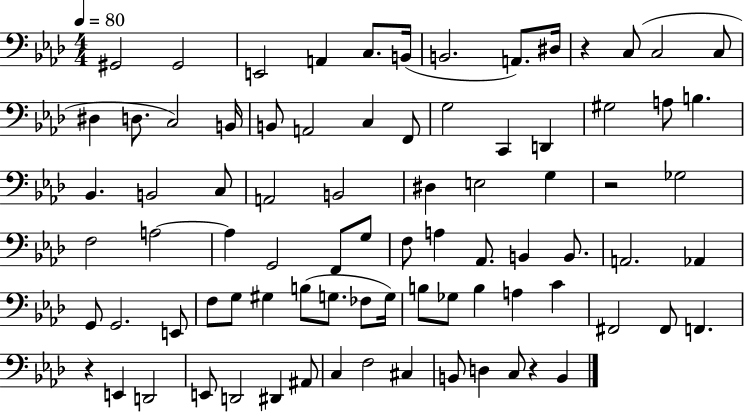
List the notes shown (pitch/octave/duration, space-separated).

G#2/h G#2/h E2/h A2/q C3/e. B2/s B2/h. A2/e. D#3/s R/q C3/e C3/h C3/e D#3/q D3/e. C3/h B2/s B2/e A2/h C3/q F2/e G3/h C2/q D2/q G#3/h A3/e B3/q. Bb2/q. B2/h C3/e A2/h B2/h D#3/q E3/h G3/q R/h Gb3/h F3/h A3/h A3/q G2/h F2/e G3/e F3/e A3/q Ab2/e. B2/q B2/e. A2/h. Ab2/q G2/e G2/h. E2/e F3/e G3/e G#3/q B3/e G3/e. Fb3/e G3/s B3/e Gb3/e B3/q A3/q C4/q F#2/h F#2/e F2/q. R/q E2/q D2/h E2/e D2/h D#2/q A#2/e C3/q F3/h C#3/q B2/e D3/q C3/e R/q B2/q